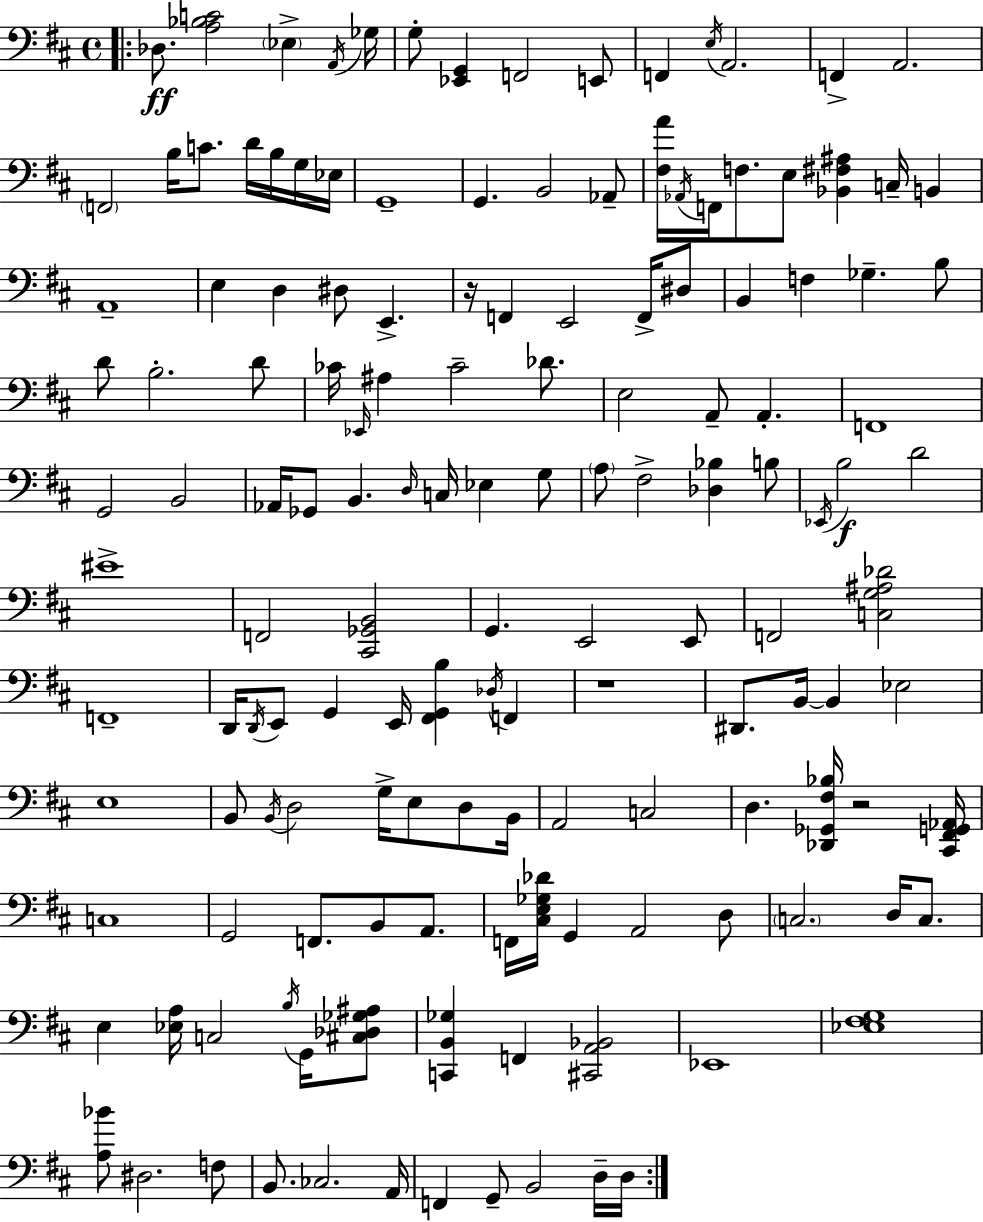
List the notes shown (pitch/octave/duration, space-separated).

Db3/e. [A3,Bb3,C4]/h Eb3/q {A2/s} Gb3/s G3/e [Eb2,G2]/q F2/h E2/e F2/q {E3/s} A2/h. F2/q A2/h. F2/h B3/s C4/e. D4/s B3/s G3/s Eb3/s G2/w G2/q. B2/h Ab2/e [F#3,A4]/s {Ab2/s} F2/s F3/e. E3/e [Bb2,F#3,A#3]/q C3/s B2/q A2/w E3/q D3/q D#3/e E2/q. R/s F2/q E2/h F2/s D#3/e B2/q F3/q Gb3/q. B3/e D4/e B3/h. D4/e Cb4/s {Eb2/s} A#3/q Cb4/h Db4/e. E3/h A2/e A2/q. F2/w G2/h B2/h Ab2/s Gb2/e B2/q. {D3/s} C3/s Eb3/q G3/e A3/e F#3/h [Db3,Bb3]/q B3/e {Eb2/s} B3/h D4/h E#4/w F2/h [C#2,Gb2,B2]/h G2/q. E2/h E2/e F2/h [C3,G3,A#3,Db4]/h F2/w D2/s {D2/s} E2/e G2/q E2/s [F#2,G2,B3]/q {Db3/s} F2/q R/w D#2/e. B2/s B2/q Eb3/h E3/w B2/e {B2/s} D3/h G3/s E3/e D3/e B2/s A2/h C3/h D3/q. [Db2,Gb2,F#3,Bb3]/s R/h [C#2,F#2,G2,Ab2]/s C3/w G2/h F2/e. B2/e A2/e. F2/s [C#3,E3,Gb3,Db4]/s G2/q A2/h D3/e C3/h. D3/s C3/e. E3/q [Eb3,A3]/s C3/h {B3/s} G2/s [C#3,Db3,Gb3,A#3]/e [C2,B2,Gb3]/q F2/q [C#2,A2,Bb2]/h Eb2/w [Eb3,F#3,G3]/w [A3,Bb4]/e D#3/h. F3/e B2/e. Cb3/h. A2/s F2/q G2/e B2/h D3/s D3/s